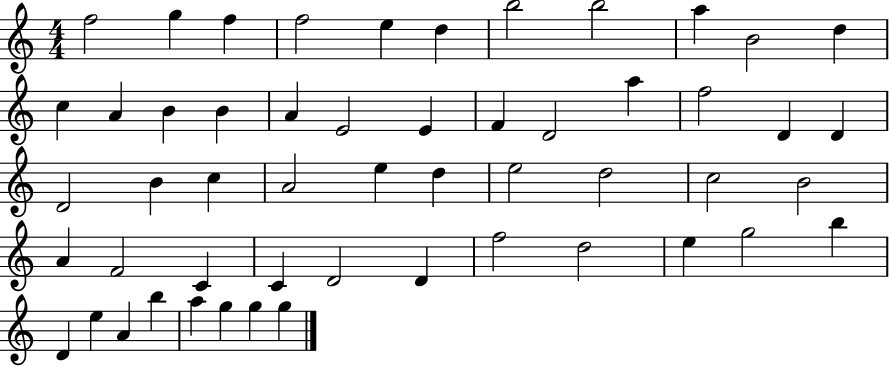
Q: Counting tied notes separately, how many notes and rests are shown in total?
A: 53